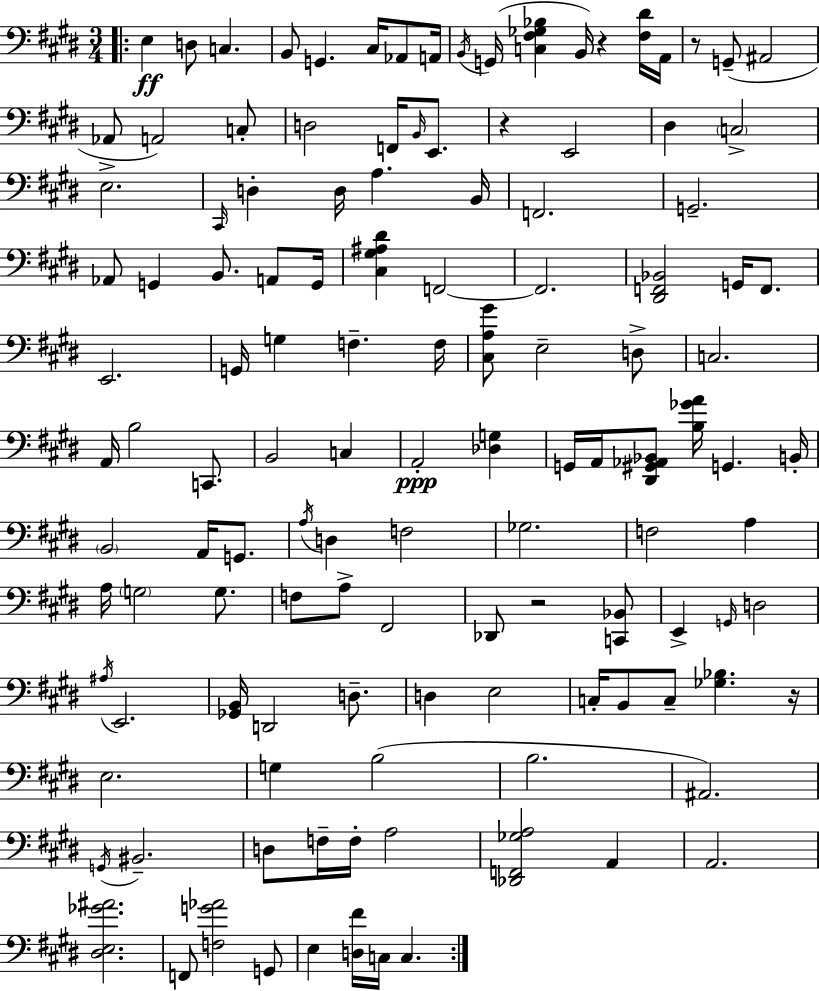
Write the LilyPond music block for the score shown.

{
  \clef bass
  \numericTimeSignature
  \time 3/4
  \key e \major
  \repeat volta 2 { \bar ".|:" e4\ff d8 c4. | b,8 g,4. cis16 aes,8 a,16 | \acciaccatura { b,16 }( g,16 <c fis ges bes>4 b,16) r4 <fis dis'>16 a,16 | r8 g,8--( ais,2 | \break aes,8 a,2) c8-. | d2 f,16 \grace { b,16 } e,8. | r4 e,2 | dis4 \parenthesize c2-> | \break e2.-> | \grace { cis,16 } d4-. d16 a4. b,16 | f,2. | g,2.-- | \break aes,8 g,4 b,8. a,8 g,16 | <cis gis ais dis'>4 f,2~ | f,2. | <dis, f, bes,>2 g,16 f,8. | \break e,2. | g,16 g4 f4.-- f16 | <cis a gis'>8 e2-- d8-> | c2. | \break a,16 b2 c,8. | b,2 c4 | a,2-.\ppp <des g>4 | g,16 a,16 <dis, gis, aes, bes,>8 <b ges' a'>16 g,4. b,16-. | \break \parenthesize b,2 a,16 g,8. | \acciaccatura { a16 } d4 f2 | ges2. | f2 a4 | \break a16 \parenthesize g2 g8. | f8 a8-> fis,2 | des,8 r2 <c, bes,>8 | e,4-> \grace { g,16 } d2 | \break \acciaccatura { ais16 } e,2. | <ges, b,>16 d,2 d8.-- | d4 e2 | c16-. b,8 c8-- <ges bes>4. r16 | \break e2. | g4 b2( | b2. | ais,2.) | \break \acciaccatura { g,16 } bis,2.-- | d8 f16-- f16-. a2 | <des, f, ges a>2 a,4 | a,2. | \break <dis e ges' ais'>2. | f,8 <f g' aes'>2 g,8 | e4 <d fis'>16 c16 c4. | }
}